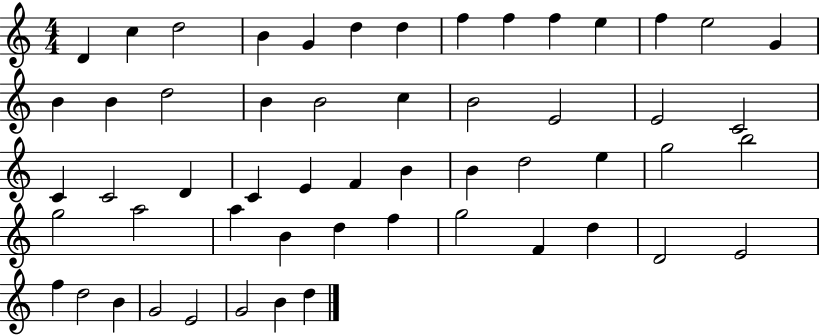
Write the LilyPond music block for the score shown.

{
  \clef treble
  \numericTimeSignature
  \time 4/4
  \key c \major
  d'4 c''4 d''2 | b'4 g'4 d''4 d''4 | f''4 f''4 f''4 e''4 | f''4 e''2 g'4 | \break b'4 b'4 d''2 | b'4 b'2 c''4 | b'2 e'2 | e'2 c'2 | \break c'4 c'2 d'4 | c'4 e'4 f'4 b'4 | b'4 d''2 e''4 | g''2 b''2 | \break g''2 a''2 | a''4 b'4 d''4 f''4 | g''2 f'4 d''4 | d'2 e'2 | \break f''4 d''2 b'4 | g'2 e'2 | g'2 b'4 d''4 | \bar "|."
}